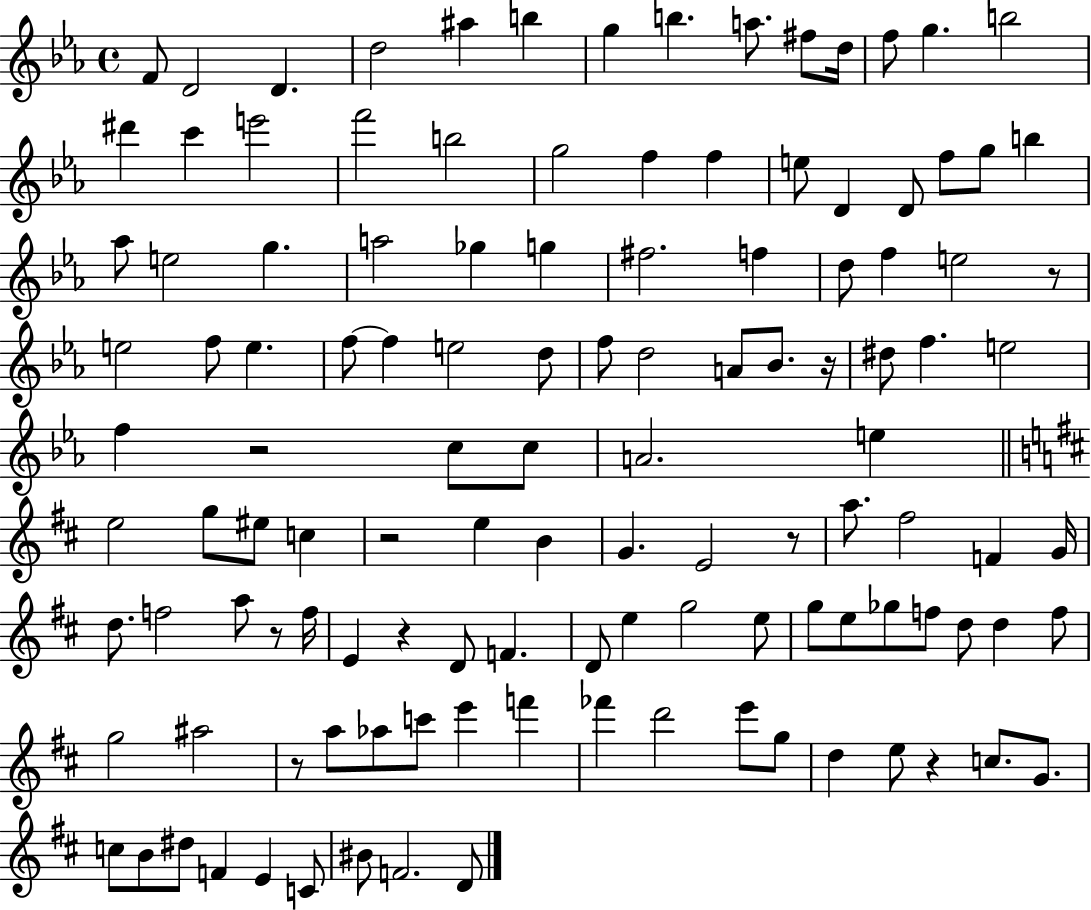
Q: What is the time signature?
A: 4/4